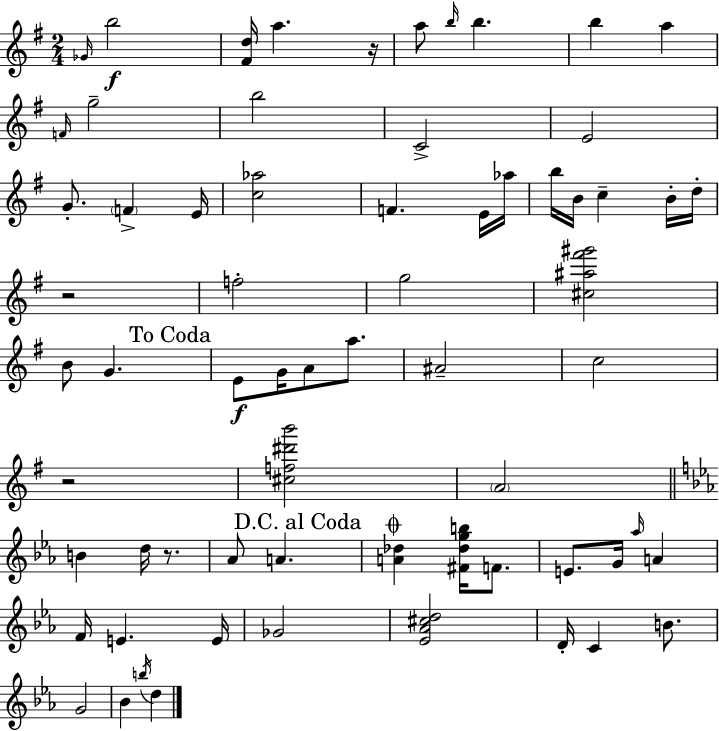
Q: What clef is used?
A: treble